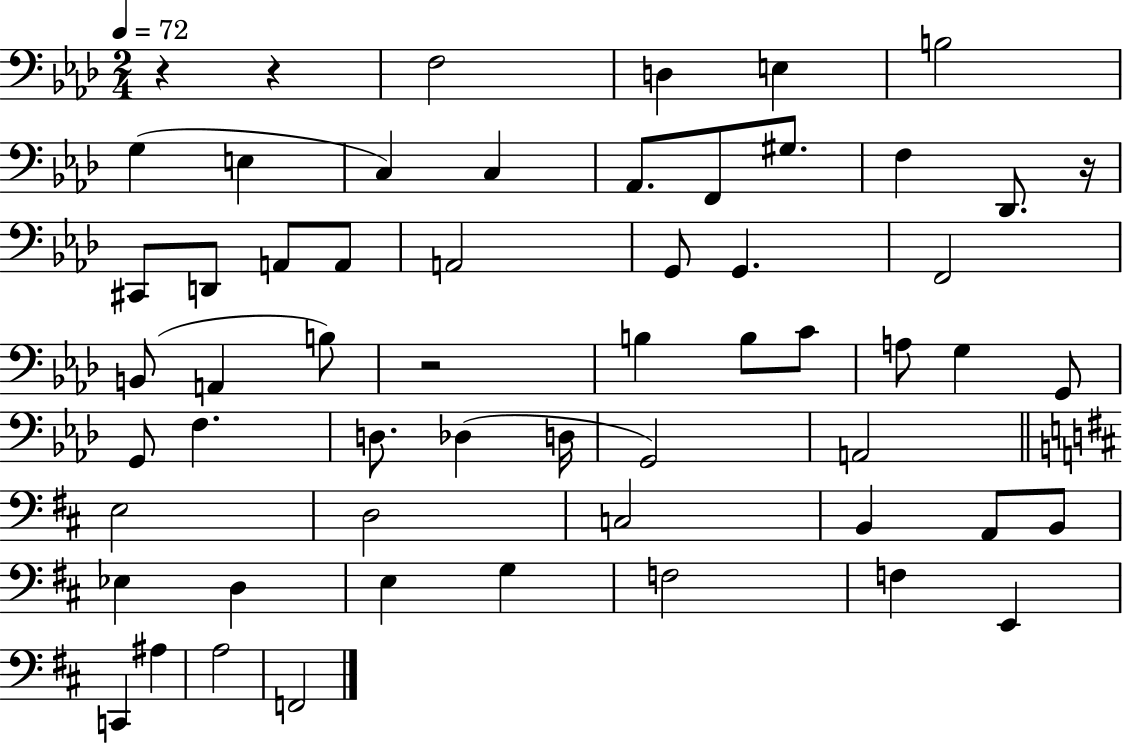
{
  \clef bass
  \numericTimeSignature
  \time 2/4
  \key aes \major
  \tempo 4 = 72
  r4 r4 | f2 | d4 e4 | b2 | \break g4( e4 | c4) c4 | aes,8. f,8 gis8. | f4 des,8. r16 | \break cis,8 d,8 a,8 a,8 | a,2 | g,8 g,4. | f,2 | \break b,8( a,4 b8) | r2 | b4 b8 c'8 | a8 g4 g,8 | \break g,8 f4. | d8. des4( d16 | g,2) | a,2 | \break \bar "||" \break \key b \minor e2 | d2 | c2 | b,4 a,8 b,8 | \break ees4 d4 | e4 g4 | f2 | f4 e,4 | \break c,4 ais4 | a2 | f,2 | \bar "|."
}